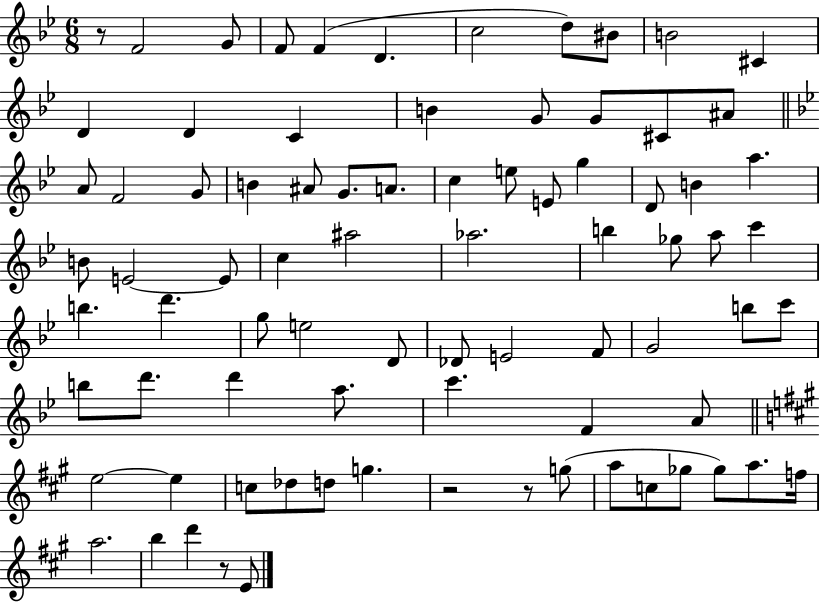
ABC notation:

X:1
T:
M:6/8
L:1/8
K:Bb
z F4 G | F (F2 D3 | c4 d) ^B | =B4 ^C2 |
D2 D2 C2 | =B2 G G ^C ^A ||
K:Bb
A F4 G | =B2 ^A G3/2 =A3/2 | c2 =e =E g2 | D =B2 a3 |
=B =E4- =E | c2 ^a4 | _a6 | =b2 _g a c'2 |
=b3 d'3 | g =e4 D | _D =E4 F | G4 =b c' |
=b d'3/2 d'2 a3/2 | c'3 F2 A ||
K:A
e4- e2 | =c _d =d =g3 | z4 z (=g | a =c _g _g) a3/2 =f/2 |
a6 | b2 d'2 z E |]